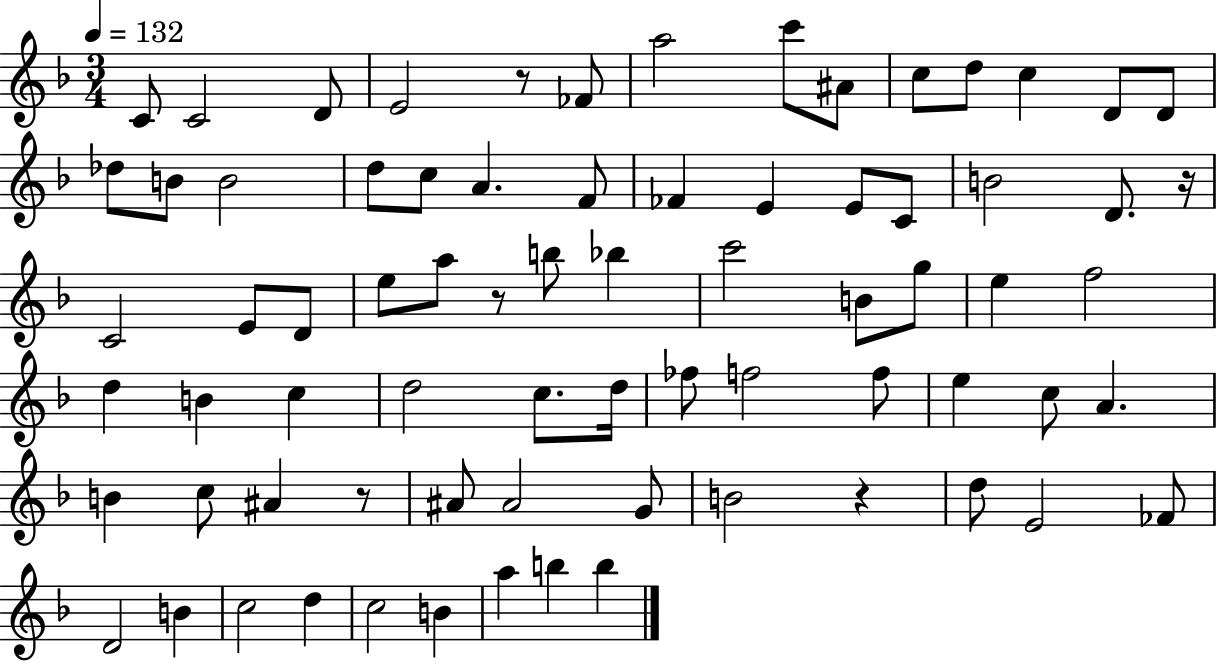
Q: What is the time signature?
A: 3/4